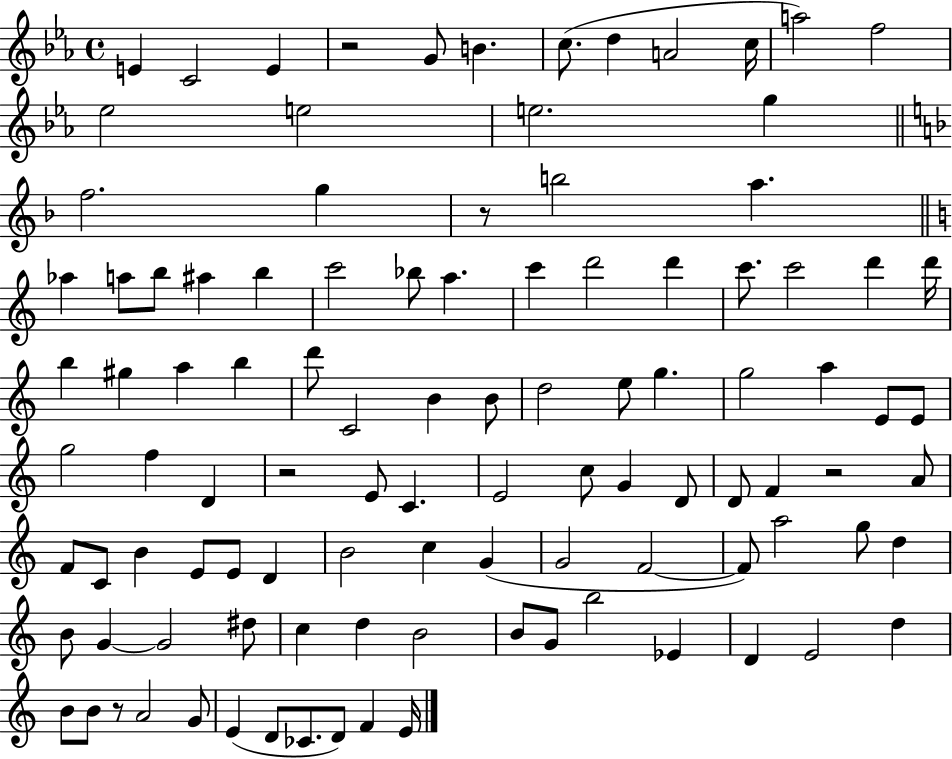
{
  \clef treble
  \time 4/4
  \defaultTimeSignature
  \key ees \major
  e'4 c'2 e'4 | r2 g'8 b'4. | c''8.( d''4 a'2 c''16 | a''2) f''2 | \break ees''2 e''2 | e''2. g''4 | \bar "||" \break \key d \minor f''2. g''4 | r8 b''2 a''4. | \bar "||" \break \key c \major aes''4 a''8 b''8 ais''4 b''4 | c'''2 bes''8 a''4. | c'''4 d'''2 d'''4 | c'''8. c'''2 d'''4 d'''16 | \break b''4 gis''4 a''4 b''4 | d'''8 c'2 b'4 b'8 | d''2 e''8 g''4. | g''2 a''4 e'8 e'8 | \break g''2 f''4 d'4 | r2 e'8 c'4. | e'2 c''8 g'4 d'8 | d'8 f'4 r2 a'8 | \break f'8 c'8 b'4 e'8 e'8 d'4 | b'2 c''4 g'4( | g'2 f'2~ | f'8) a''2 g''8 d''4 | \break b'8 g'4~ g'2 dis''8 | c''4 d''4 b'2 | b'8 g'8 b''2 ees'4 | d'4 e'2 d''4 | \break b'8 b'8 r8 a'2 g'8 | e'4( d'8 ces'8. d'8) f'4 e'16 | \bar "|."
}